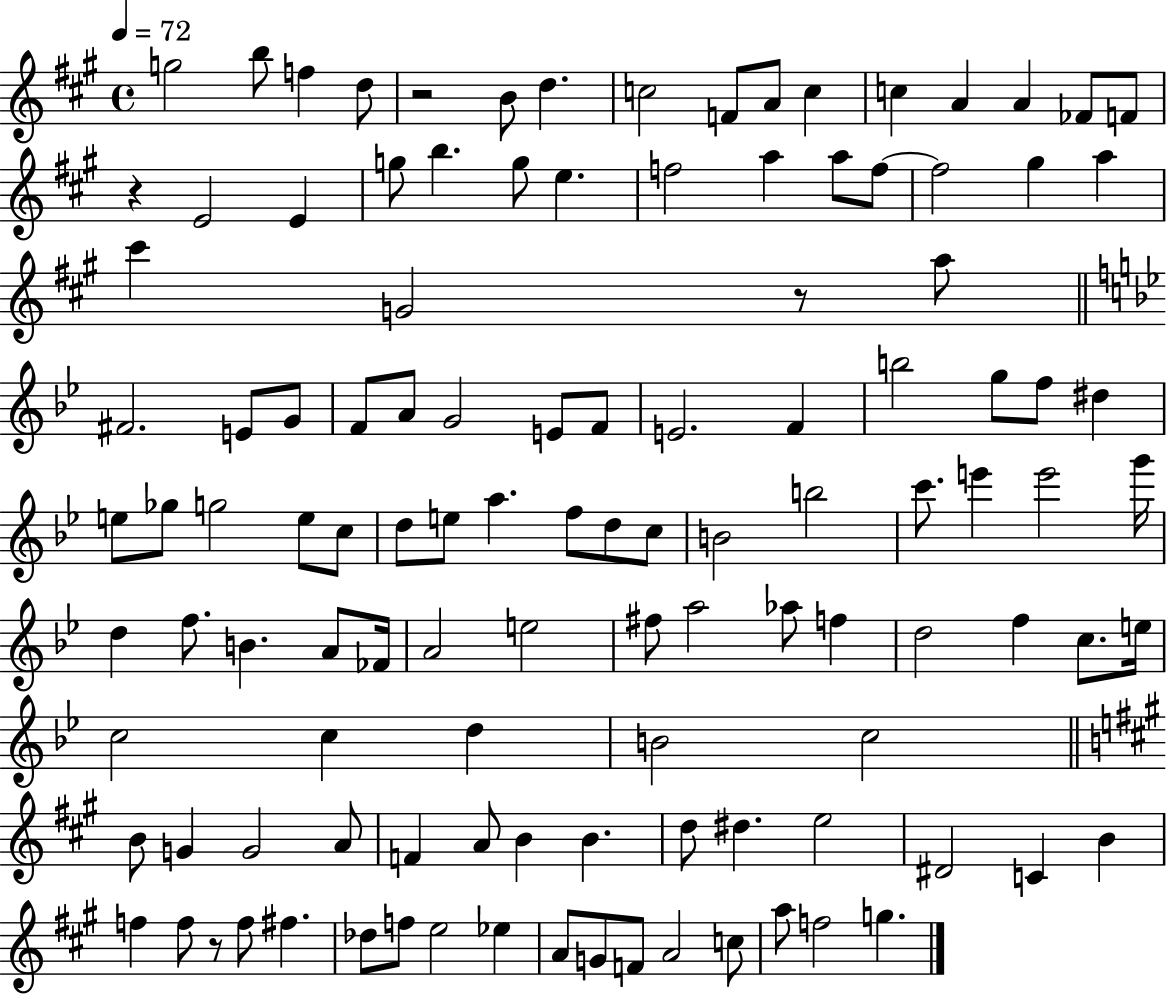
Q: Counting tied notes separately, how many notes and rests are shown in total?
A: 116